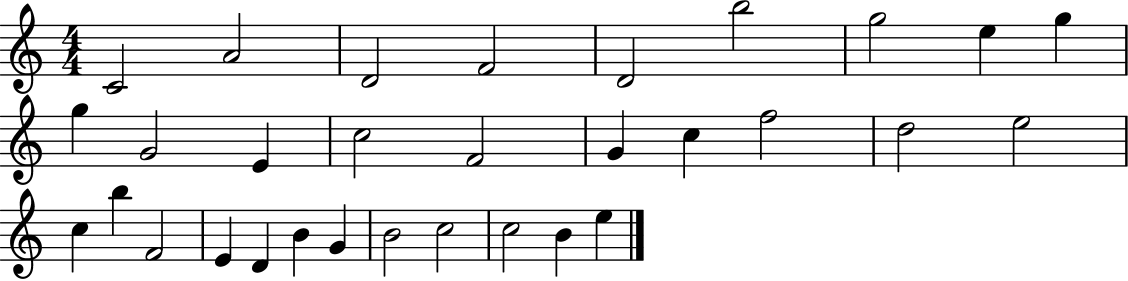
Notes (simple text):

C4/h A4/h D4/h F4/h D4/h B5/h G5/h E5/q G5/q G5/q G4/h E4/q C5/h F4/h G4/q C5/q F5/h D5/h E5/h C5/q B5/q F4/h E4/q D4/q B4/q G4/q B4/h C5/h C5/h B4/q E5/q